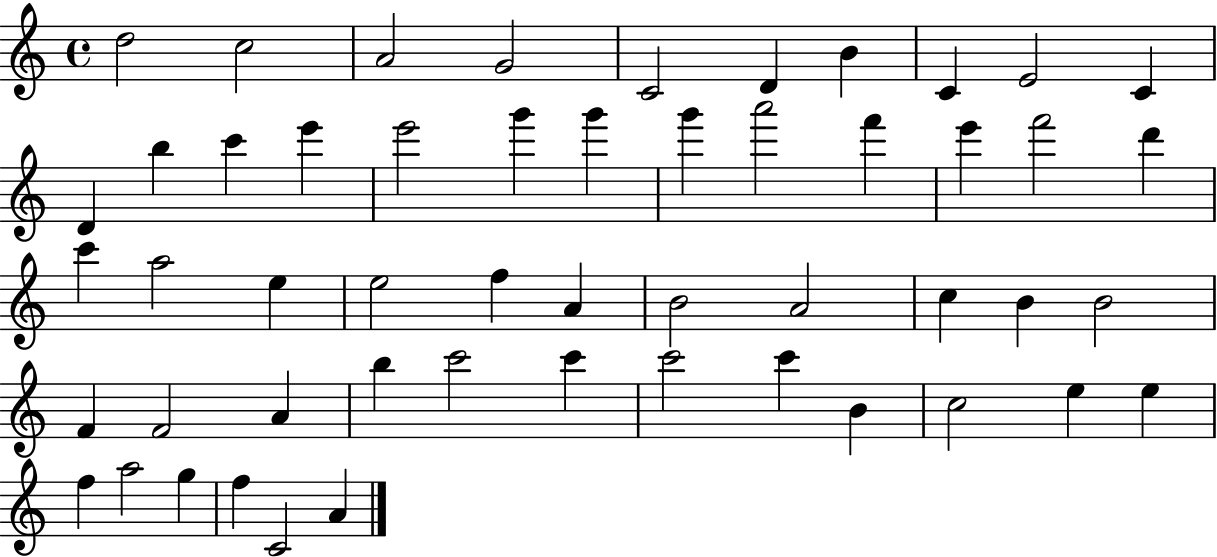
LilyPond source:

{
  \clef treble
  \time 4/4
  \defaultTimeSignature
  \key c \major
  d''2 c''2 | a'2 g'2 | c'2 d'4 b'4 | c'4 e'2 c'4 | \break d'4 b''4 c'''4 e'''4 | e'''2 g'''4 g'''4 | g'''4 a'''2 f'''4 | e'''4 f'''2 d'''4 | \break c'''4 a''2 e''4 | e''2 f''4 a'4 | b'2 a'2 | c''4 b'4 b'2 | \break f'4 f'2 a'4 | b''4 c'''2 c'''4 | c'''2 c'''4 b'4 | c''2 e''4 e''4 | \break f''4 a''2 g''4 | f''4 c'2 a'4 | \bar "|."
}